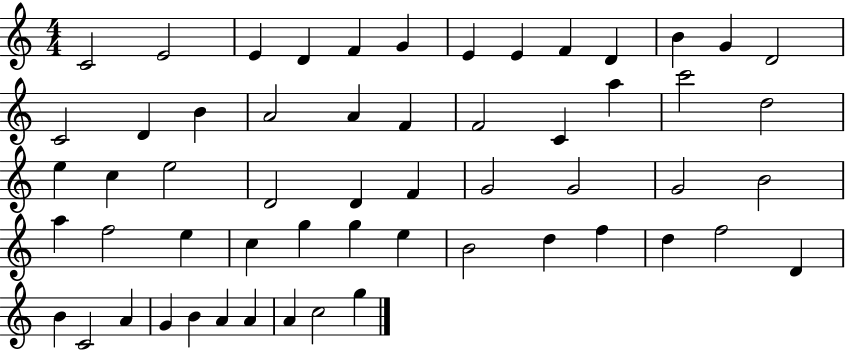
C4/h E4/h E4/q D4/q F4/q G4/q E4/q E4/q F4/q D4/q B4/q G4/q D4/h C4/h D4/q B4/q A4/h A4/q F4/q F4/h C4/q A5/q C6/h D5/h E5/q C5/q E5/h D4/h D4/q F4/q G4/h G4/h G4/h B4/h A5/q F5/h E5/q C5/q G5/q G5/q E5/q B4/h D5/q F5/q D5/q F5/h D4/q B4/q C4/h A4/q G4/q B4/q A4/q A4/q A4/q C5/h G5/q